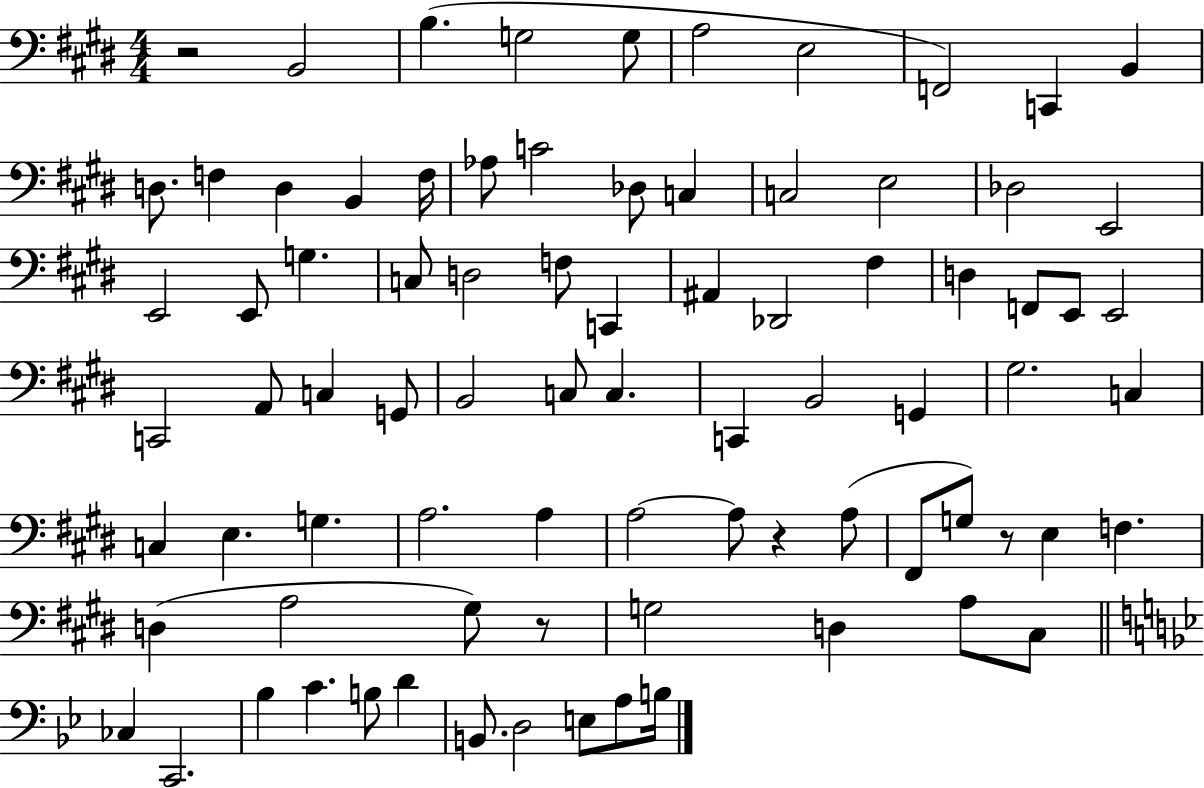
R/h B2/h B3/q. G3/h G3/e A3/h E3/h F2/h C2/q B2/q D3/e. F3/q D3/q B2/q F3/s Ab3/e C4/h Db3/e C3/q C3/h E3/h Db3/h E2/h E2/h E2/e G3/q. C3/e D3/h F3/e C2/q A#2/q Db2/h F#3/q D3/q F2/e E2/e E2/h C2/h A2/e C3/q G2/e B2/h C3/e C3/q. C2/q B2/h G2/q G#3/h. C3/q C3/q E3/q. G3/q. A3/h. A3/q A3/h A3/e R/q A3/e F#2/e G3/e R/e E3/q F3/q. D3/q A3/h G#3/e R/e G3/h D3/q A3/e C#3/e Cb3/q C2/h. Bb3/q C4/q. B3/e D4/q B2/e. D3/h E3/e A3/e B3/s